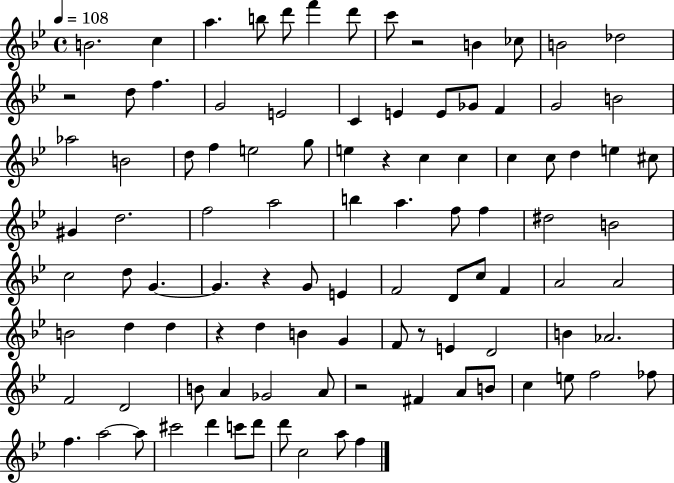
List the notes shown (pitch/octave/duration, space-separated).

B4/h. C5/q A5/q. B5/e D6/e F6/q D6/e C6/e R/h B4/q Cb5/e B4/h Db5/h R/h D5/e F5/q. G4/h E4/h C4/q E4/q E4/e Gb4/e F4/q G4/h B4/h Ab5/h B4/h D5/e F5/q E5/h G5/e E5/q R/q C5/q C5/q C5/q C5/e D5/q E5/q C#5/e G#4/q D5/h. F5/h A5/h B5/q A5/q. F5/e F5/q D#5/h B4/h C5/h D5/e G4/q. G4/q. R/q G4/e E4/q F4/h D4/e C5/e F4/q A4/h A4/h B4/h D5/q D5/q R/q D5/q B4/q G4/q F4/e R/e E4/q D4/h B4/q Ab4/h. F4/h D4/h B4/e A4/q Gb4/h A4/e R/h F#4/q A4/e B4/e C5/q E5/e F5/h Fb5/e F5/q. A5/h A5/e C#6/h D6/q C6/e D6/e D6/e C5/h A5/e F5/q